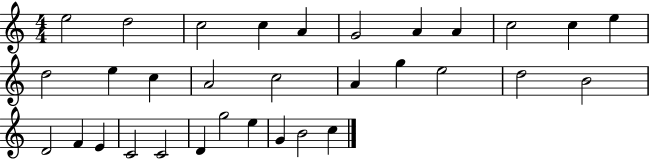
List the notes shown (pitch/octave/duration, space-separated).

E5/h D5/h C5/h C5/q A4/q G4/h A4/q A4/q C5/h C5/q E5/q D5/h E5/q C5/q A4/h C5/h A4/q G5/q E5/h D5/h B4/h D4/h F4/q E4/q C4/h C4/h D4/q G5/h E5/q G4/q B4/h C5/q